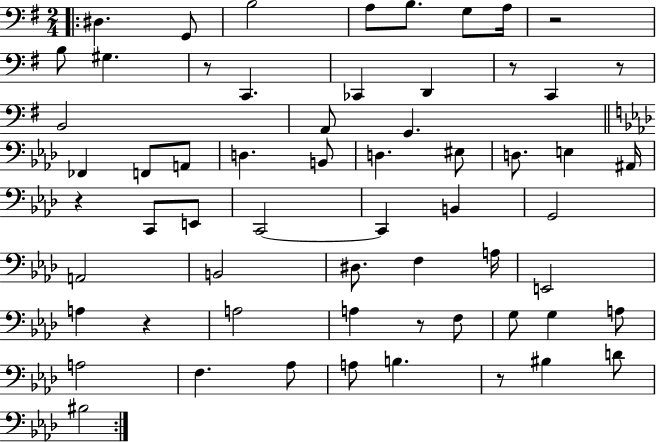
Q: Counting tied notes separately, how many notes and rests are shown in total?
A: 61